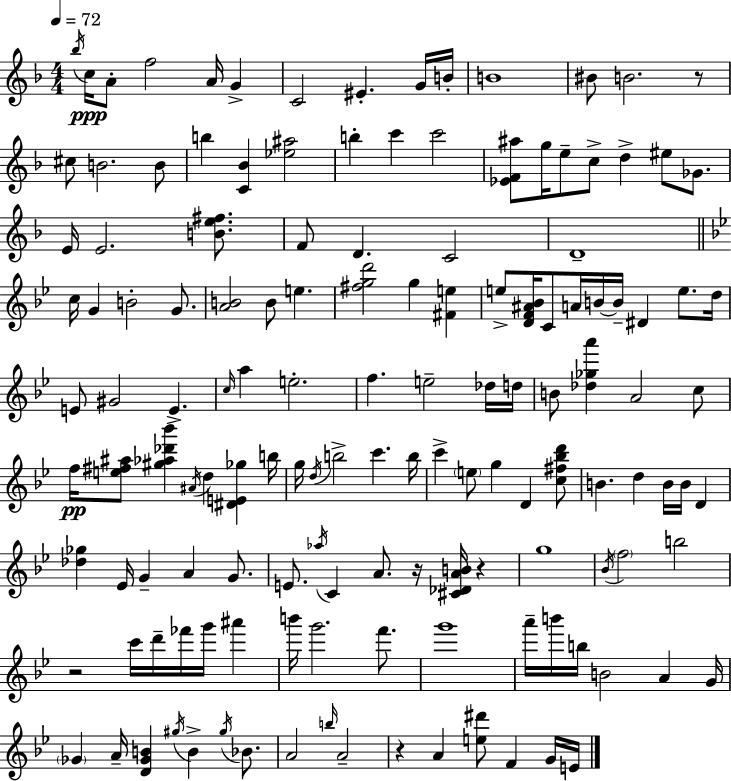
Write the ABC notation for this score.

X:1
T:
M:4/4
L:1/8
Q:1/4=72
K:Dm
{/b/2} !ppp!c/2 .A f4 A/2 !accent!G2 | C4 .^E3 G/2 .=B/2 | =B8 | ^B =B6 z |
^c =B6 =B | =b2 [C_B]2 [_e^a]4 | .=b2 c'2 c'4 | [_EF^a] g/2 !tenuto!=e !accent!c !accent!d2 ^e _G3/2 |
E/2 E6 [=Be^f]3/2 | F D3 C4 | !tenuto!D8 ||
K:Bb
c/2 G2 .=B4 G3/2 | [A=B]4 =B =e3 | [^fgd']4 g2 [^F=e]2 | !accent!=e [DF^AB]/2 C =A/2 =B/2- !tenuto!=B/2 ^D2 =e3/2 =d/2 |
=E ^G4 !accent!=E3 | {c/2} a2 .=e6 | f3 !tenuto!=e4 _d/2 =d/2 | =B [_d_ga']2 A4 c |
!pp!f/2 [=e^f^a] [^g_a_d'b']2 {/^A/2} =d2 [^D=E_g]2 =b/2 | g/2 {/d/2} !accent!=b4 c'3 =b/2 | !accent!c'2 =e g2 D2 [c^fbd'] | =B3 d2 =B/2 =B/2 D2 |
[_d_g]2 E/2 !tenuto!=G2 A2 =G3/2 | =E3/2 {/_a/2} C2 =A3/2 z/2 [^C_D=A=B]/2 z2 | g8 | {/B/2} f4 =b4 |
z4 c'/2 !tenuto!d'/2 _f'/2 g'/2 ^a'2 | =b'/2 g'6 f'3/2 | g'8 | !tenuto!a'/2 =b'/2 =b/2 =B4 A2 G/2 |
_G2 !tenuto!A/2 [D_G=B]2 {/^g/2} !accent!=B2 {/^g/2} _B3/2 | A4 {=b/2} !tenuto!A4 | z2 A2 [=e^d'] F2 G/2 =E/2 |]